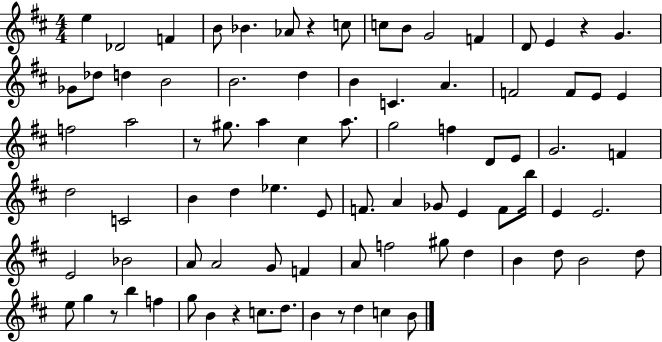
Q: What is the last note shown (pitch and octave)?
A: B4